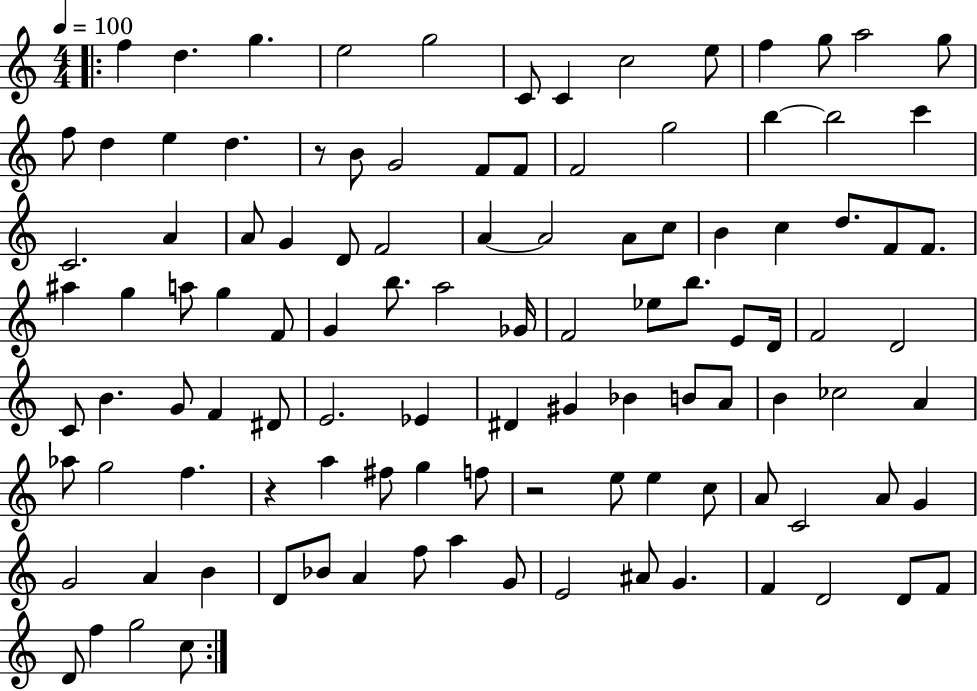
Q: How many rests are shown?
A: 3